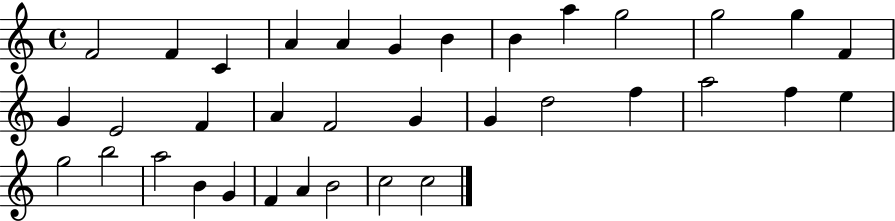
F4/h F4/q C4/q A4/q A4/q G4/q B4/q B4/q A5/q G5/h G5/h G5/q F4/q G4/q E4/h F4/q A4/q F4/h G4/q G4/q D5/h F5/q A5/h F5/q E5/q G5/h B5/h A5/h B4/q G4/q F4/q A4/q B4/h C5/h C5/h